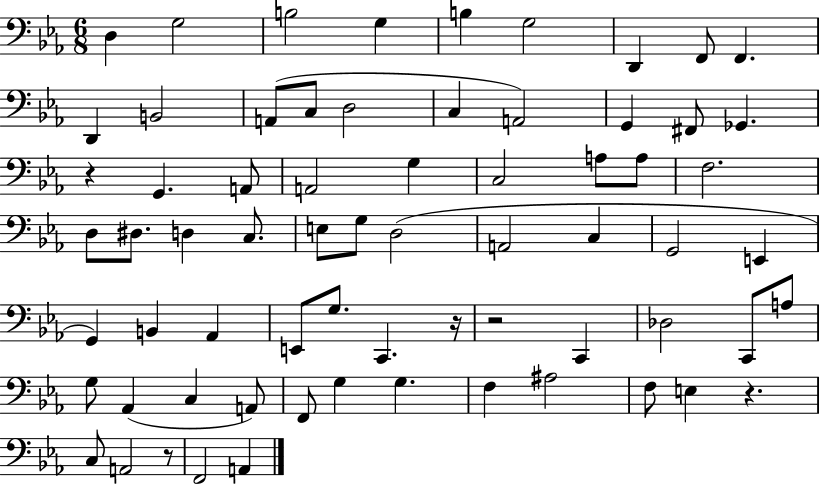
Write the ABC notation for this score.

X:1
T:
M:6/8
L:1/8
K:Eb clef=bass
D,2 G,4 | =B,4 G,2 | =B,2 G,4 | D,,2 F,, F,,3 |
D,,2 =B,,4 | (=A,, C, D,4 | C,2 =A,,4) | G,,2 ^F,, _G,,3 |
z2 G,,3 =A,, | =A,,4 G,2 | C,4 =A, =A, | F,6 |
D, ^D,3/2 =D,2 C,3/2 | =E, G, (D,4 | =A,,4 C,2 | G,,4 =E,,2 |
G,,2) =B,,2 A,,2 | =E,, G,3/2 C,,3 z/2 | z4 C,,2 | _D,4 C,, =A, |
G, (A,,2 C,2 =A,,) | F,, G,2 G,3 | F,2 ^A,4 | F, =E,2 z3 |
C, =A,,4 z | F,,4 =A,,2 |]